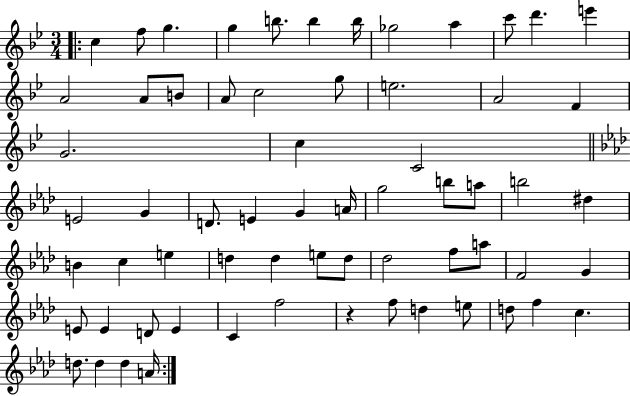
C5/q F5/e G5/q. G5/q B5/e. B5/q B5/s Gb5/h A5/q C6/e D6/q. E6/q A4/h A4/e B4/e A4/e C5/h G5/e E5/h. A4/h F4/q G4/h. C5/q C4/h E4/h G4/q D4/e. E4/q G4/q A4/s G5/h B5/e A5/e B5/h D#5/q B4/q C5/q E5/q D5/q D5/q E5/e D5/e Db5/h F5/e A5/e F4/h G4/q E4/e E4/q D4/e E4/q C4/q F5/h R/q F5/e D5/q E5/e D5/e F5/q C5/q. D5/e. D5/q D5/q A4/s